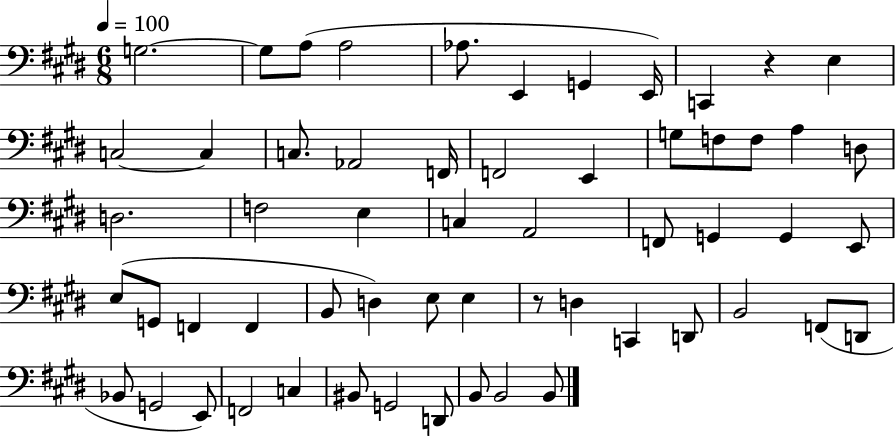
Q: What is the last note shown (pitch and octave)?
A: B2